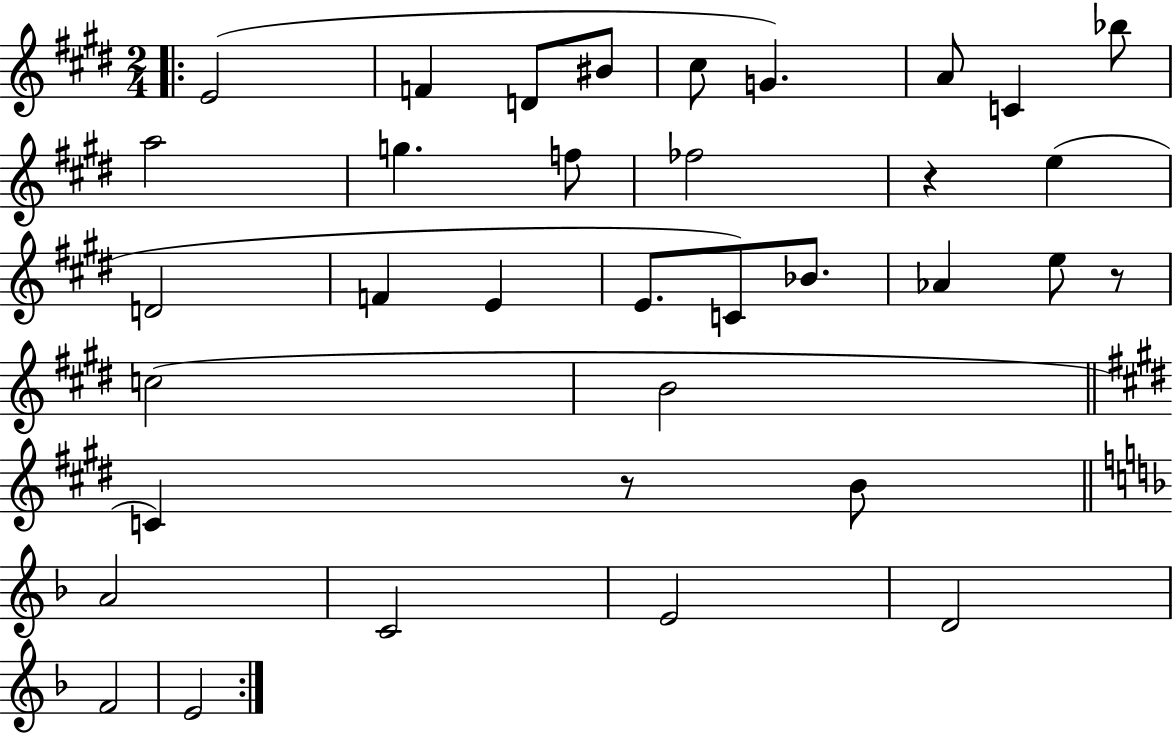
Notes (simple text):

E4/h F4/q D4/e B#4/e C#5/e G4/q. A4/e C4/q Bb5/e A5/h G5/q. F5/e Fb5/h R/q E5/q D4/h F4/q E4/q E4/e. C4/e Bb4/e. Ab4/q E5/e R/e C5/h B4/h C4/q R/e B4/e A4/h C4/h E4/h D4/h F4/h E4/h